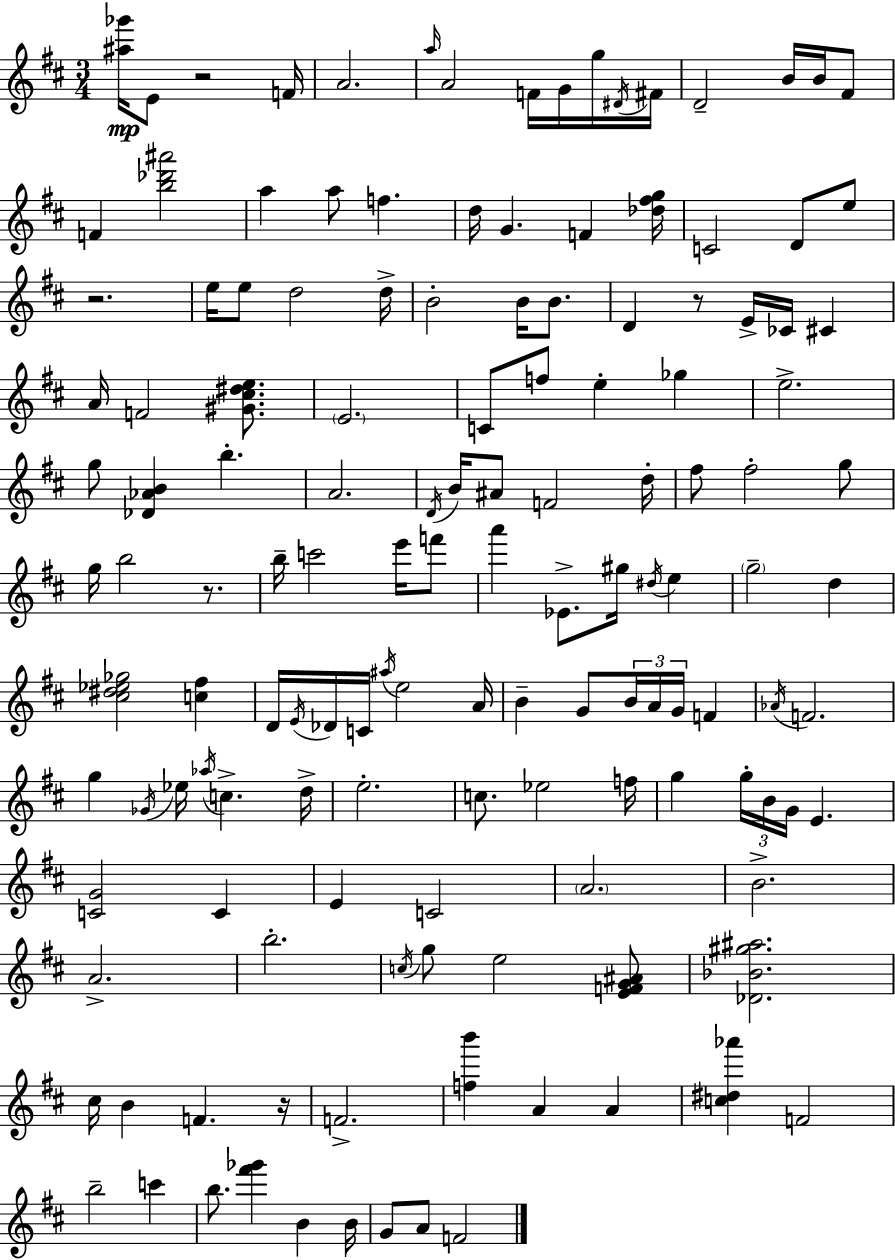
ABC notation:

X:1
T:
M:3/4
L:1/8
K:D
!mp![^a_g']/2 E z4 =F/2 | A6 | {a/2} A4 =F/2 G/2 g/2 {/^D/2} ^F/2 | !tenuto!D4 B/2 B/2 F |
=F2 [b_d'^a']4 | a2 a =f3 | d/2 G3 =F2 [_d^fg]/2 | =C4 D e |
z6 | e/2 e d4 !accent!d/2 | .B4 B/2 B3/2 | D2 z !accent!E/2 _C/2 ^C2 |
A/2 =F4 [^Gc^de]3/2 | E6 | =C =f .e2 _g2 | !accent!e6 |
g [_D_AB]2 .b3 | A6 | {/D/2} B/2 ^A =F4 .d/2 | f .f4 g |
g/2 b4 z3/2 | !tenuto!b/2 =c'4 e'/2 =f' | a'2 !accent!_E3/2 ^g/2 {/^d/2} =e2 | !tenuto!g4 d2 |
[c^d_e_g]4 [=cf]2 | D/2 {/E/2} _D/2 =C/2 {/^a/2} e4 =A/2 | !tenuto!B2 G (3B/2 A/2 G/2 =F2 | {/_A/2} =F6 |
g2 {/_G/2} _e/2 {/_a/2} !accent!=c3 !accent!d/2 | .e6 | =c3/2 _e4 =f/2 | g2 (3.g/2 B/2 G/2 E3 |
[=CG]4 =C2 | E2 =C4 | A6 | !accent!B6 |
!accent!A6 | .b6 | {/=c/2} g e4 [E=FG^A] | [_D_B^g^a]6 |
c/2 B2 =F3 z/2 | !accent!=F6 | [=fb']2 A2 A2 | [=c^d_a']2 =F4 |
!tenuto!b4 =c'2 | b3/2 [f'_g']2 B2 B/2 | G A =F4 |]